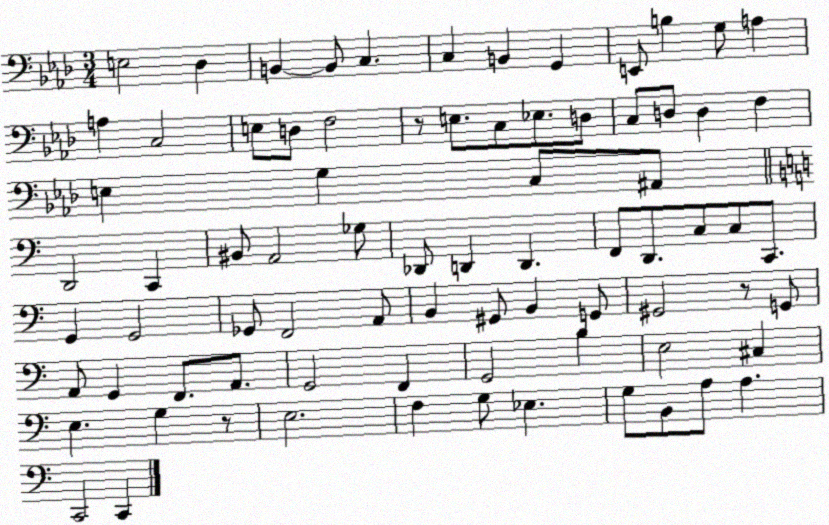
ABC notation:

X:1
T:
M:3/4
L:1/8
K:Ab clef=bass
=E,4 D,2 | =B,,2- =B,, C,3 | C,2 =B,,2 G,,2 | =E,, =B,2 G, =A,2 |
=A,2 C,4 | =E, =D, F,4 | z =E,3/2 C, _E,3/2 =D, | C, =D, =D,2 F,2 |
=E,2 G,2 C, ^A,, ||
K:Am clef=bass
D,,4 C,,2 | ^B,, A,,4 _G, | _D,, =D,,2 =D,,3 | F,, D,,3/2 C, C, C,,3/2 |
G,,2 G,,4 | _G,, F,,4 A,, | B,,2 ^G,, B,,2 =G,, | ^G,,4 z =G,, |
A,, G,,2 F,,3/2 A,,3/2 | G,,4 F,,2 | G,,4 B,2 | E,4 ^C,2 |
E,3 G,2 z | E,6 | F,2 G, _E,3 | G, B,, A, A,3 |
C,,4 C,,2 |]